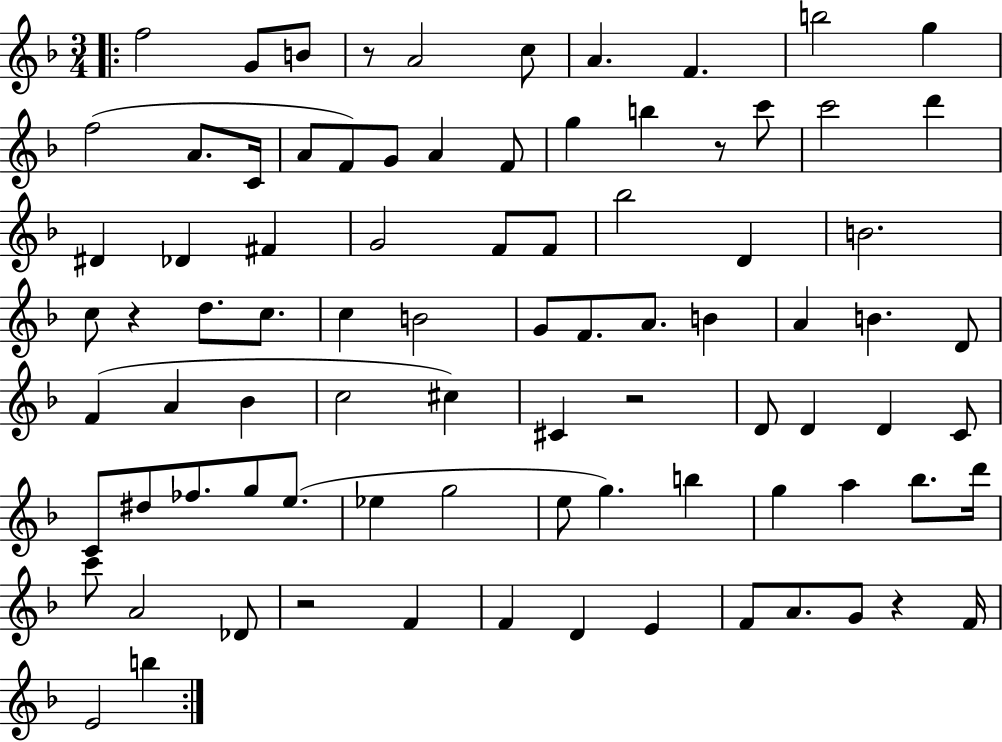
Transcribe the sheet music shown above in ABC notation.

X:1
T:
M:3/4
L:1/8
K:F
|: f4 G =B | z A4 c | A3 F3 | =b4 g2 |
(f4 A3/2 C/2 | A F) G A2 F | g2 =b2 z c' | c'4 d'2 |
^D2 _D2 ^F2 | G4 F F | b4 D2 | =B6 |
c z2 d3/2 c3/2 | c2 =B4 | G F3/2 A3/2 =B2 | A2 =B3 D |
(F2 A2 B2 | c4 ^c2) | ^C2 z4 | D D2 D2 C |
C ^d _f3/2 g (e3/2 | _e2 g4 | e g3) =b2 | g2 a2 b3/2 d'/2 |
c' A4 _D | z4 F2 | F2 D2 E2 | F A3/2 G z2 F/2 |
E4 =b2 :|